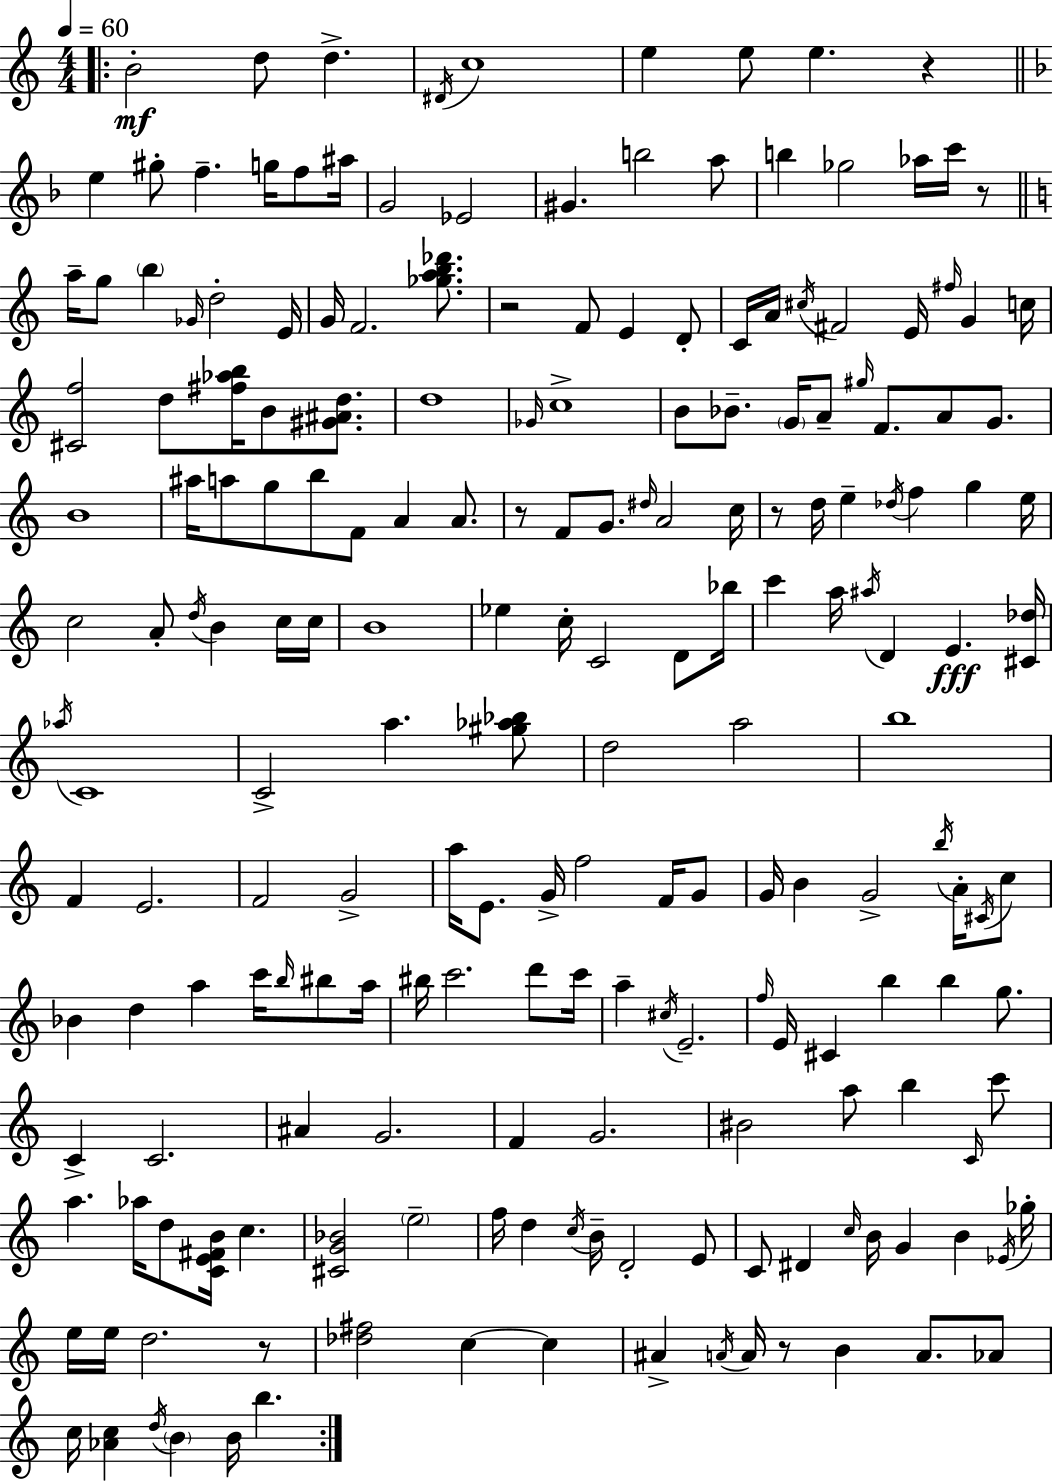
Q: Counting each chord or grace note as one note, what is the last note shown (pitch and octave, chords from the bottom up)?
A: B5